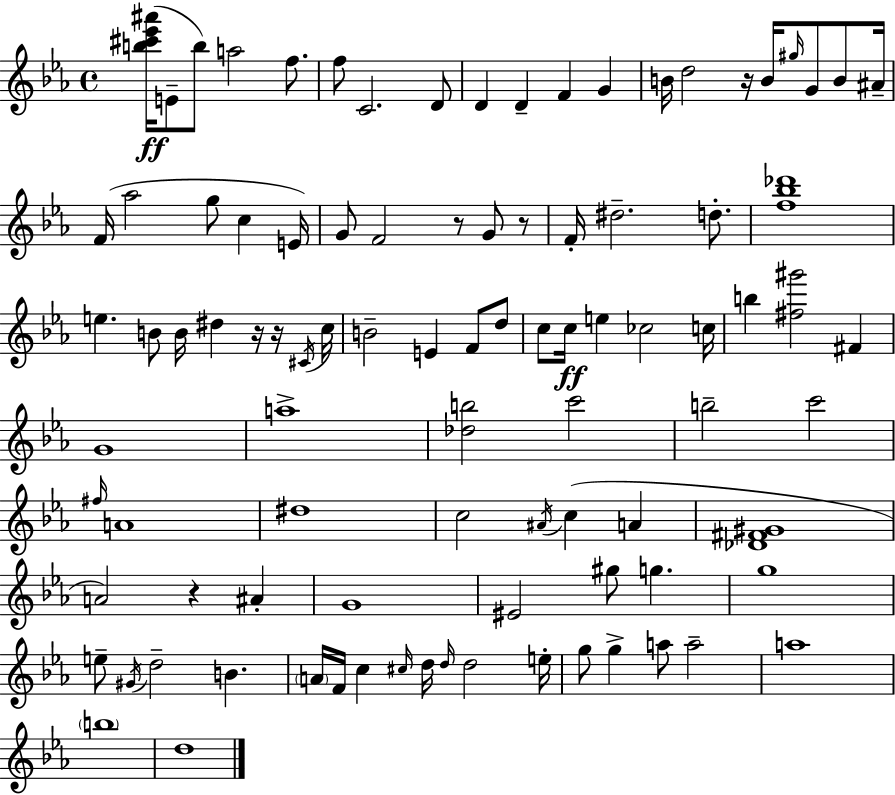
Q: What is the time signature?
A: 4/4